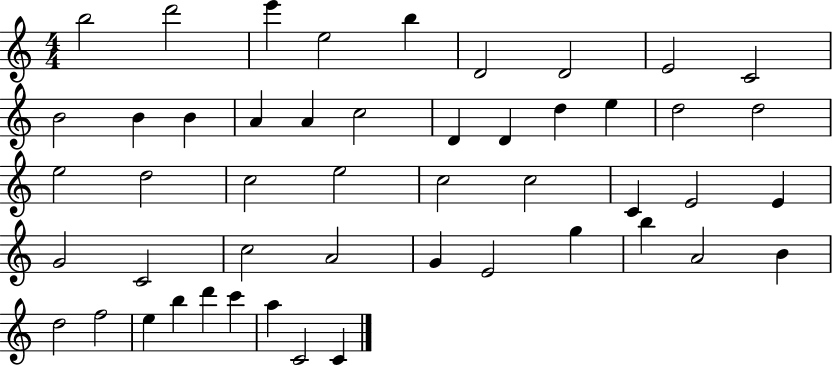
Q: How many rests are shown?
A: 0